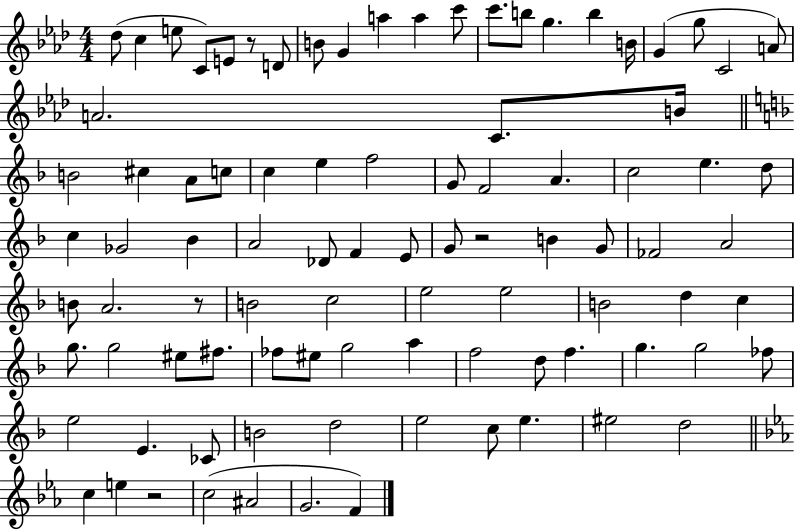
Db5/e C5/q E5/e C4/e E4/e R/e D4/e B4/e G4/q A5/q A5/q C6/e C6/e. B5/e G5/q. B5/q B4/s G4/q G5/e C4/h A4/e A4/h. C4/e. B4/s B4/h C#5/q A4/e C5/e C5/q E5/q F5/h G4/e F4/h A4/q. C5/h E5/q. D5/e C5/q Gb4/h Bb4/q A4/h Db4/e F4/q E4/e G4/e R/h B4/q G4/e Fb4/h A4/h B4/e A4/h. R/e B4/h C5/h E5/h E5/h B4/h D5/q C5/q G5/e. G5/h E#5/e F#5/e. Fb5/e E#5/e G5/h A5/q F5/h D5/e F5/q. G5/q. G5/h Fb5/e E5/h E4/q. Cb4/e B4/h D5/h E5/h C5/e E5/q. E#5/h D5/h C5/q E5/q R/h C5/h A#4/h G4/h. F4/q